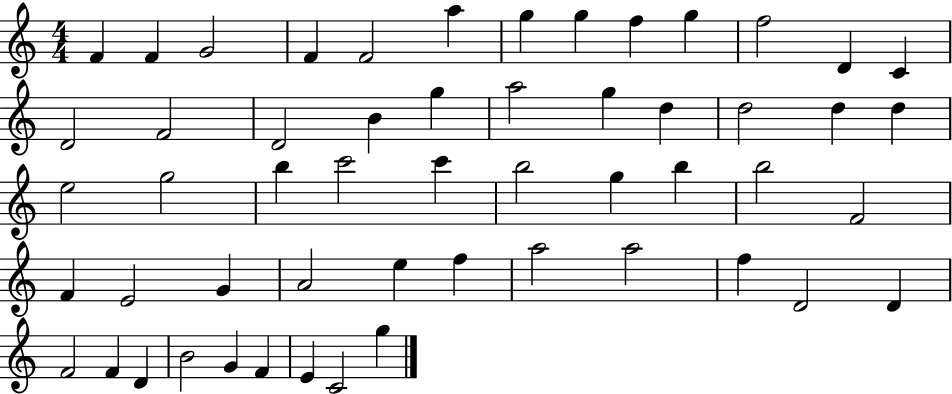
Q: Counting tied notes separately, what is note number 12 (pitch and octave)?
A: D4